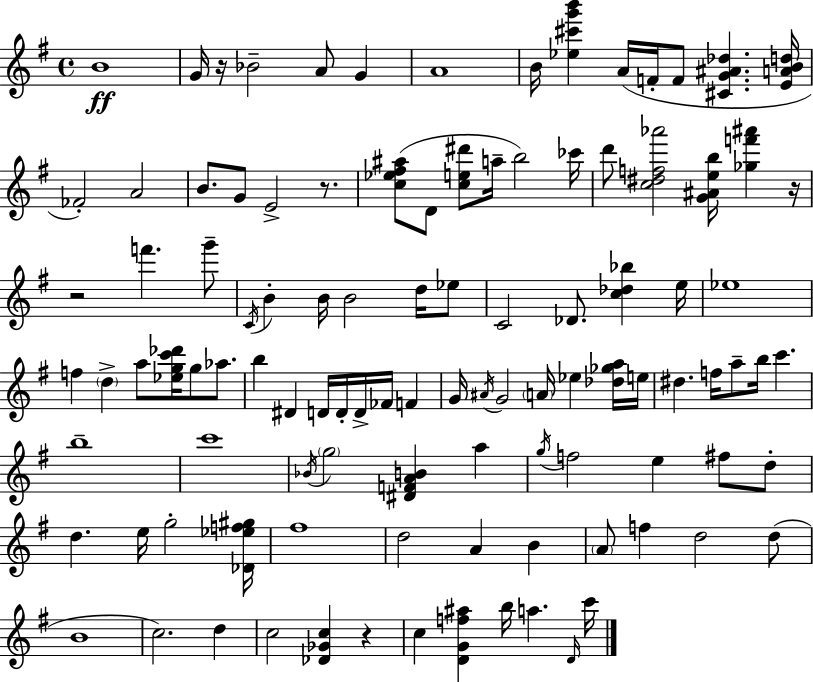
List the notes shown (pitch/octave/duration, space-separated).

B4/w G4/s R/s Bb4/h A4/e G4/q A4/w B4/s [Eb5,C#6,G6,B6]/q A4/s F4/s F4/e [C#4,G4,A#4,Db5]/q. [E4,A4,B4,D5]/s Fb4/h A4/h B4/e. G4/e E4/h R/e. [C5,Eb5,F#5,A#5]/e D4/e [C5,E5,D#6]/e A5/s B5/h Cb6/s D6/e [C5,D#5,F5,Ab6]/h [G4,A#4,E5,B5]/s [Gb5,F6,A#6]/q R/s R/h F6/q. G6/e {C4/s} B4/q B4/s B4/h D5/s Eb5/e C4/h Db4/e. [C5,Db5,Bb5]/q E5/s Eb5/w F5/q D5/q A5/e [Eb5,G5,C6,Db6]/s G5/e Ab5/e. B5/q D#4/q D4/s D4/s D4/s Fb4/s F4/q G4/s {A#4/s} G4/h A4/s Eb5/q [Db5,Gb5,A5]/s E5/s D#5/q. F5/s A5/e B5/s C6/q. B5/w C6/w {Bb4/s} G5/h [D#4,F4,A4,B4]/q A5/q {G5/s} F5/h E5/q F#5/e D5/e D5/q. E5/s G5/h [Db4,Eb5,F5,G#5]/s F#5/w D5/h A4/q B4/q A4/e F5/q D5/h D5/e B4/w C5/h. D5/q C5/h [Db4,Gb4,C5]/q R/q C5/q [D4,G4,F5,A#5]/q B5/s A5/q. {D4/s} C6/s